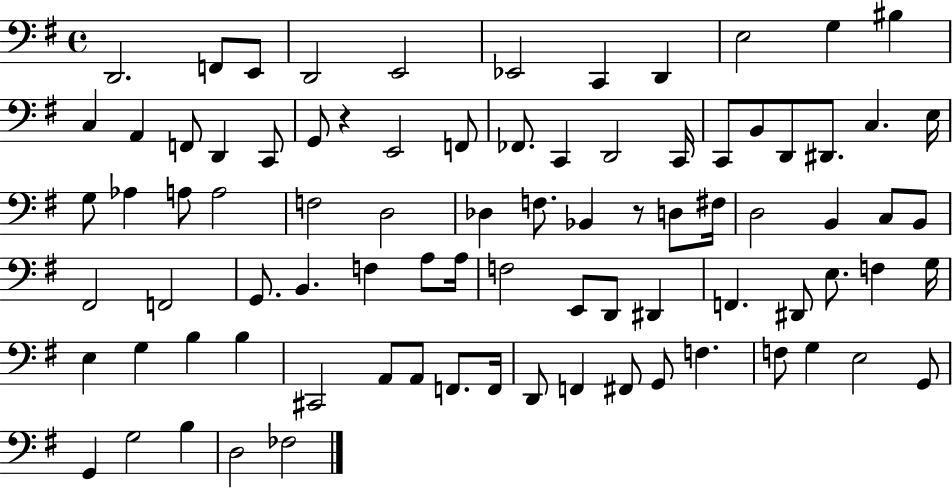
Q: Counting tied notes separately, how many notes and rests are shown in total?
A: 85